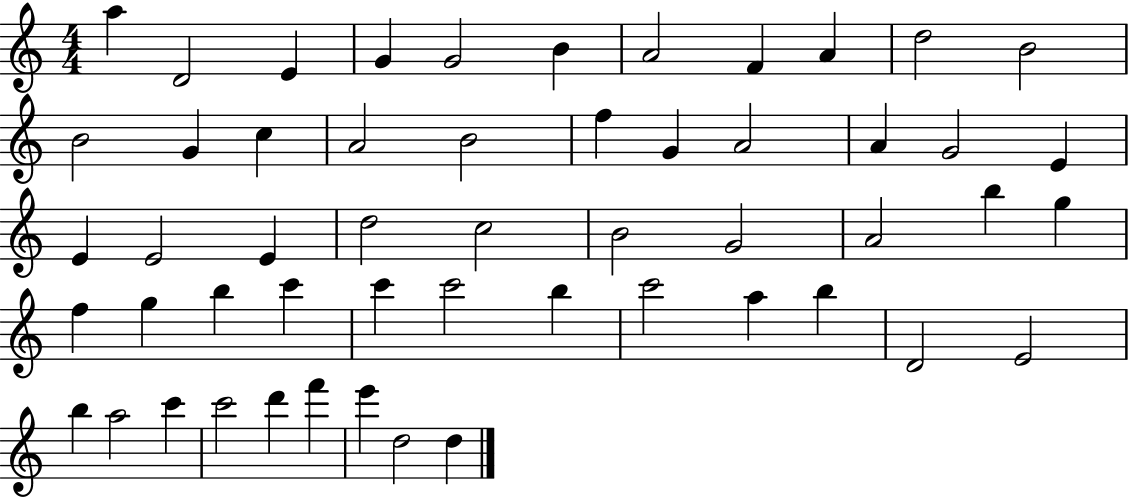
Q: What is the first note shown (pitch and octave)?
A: A5